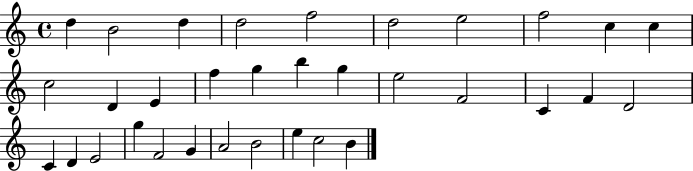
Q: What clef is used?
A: treble